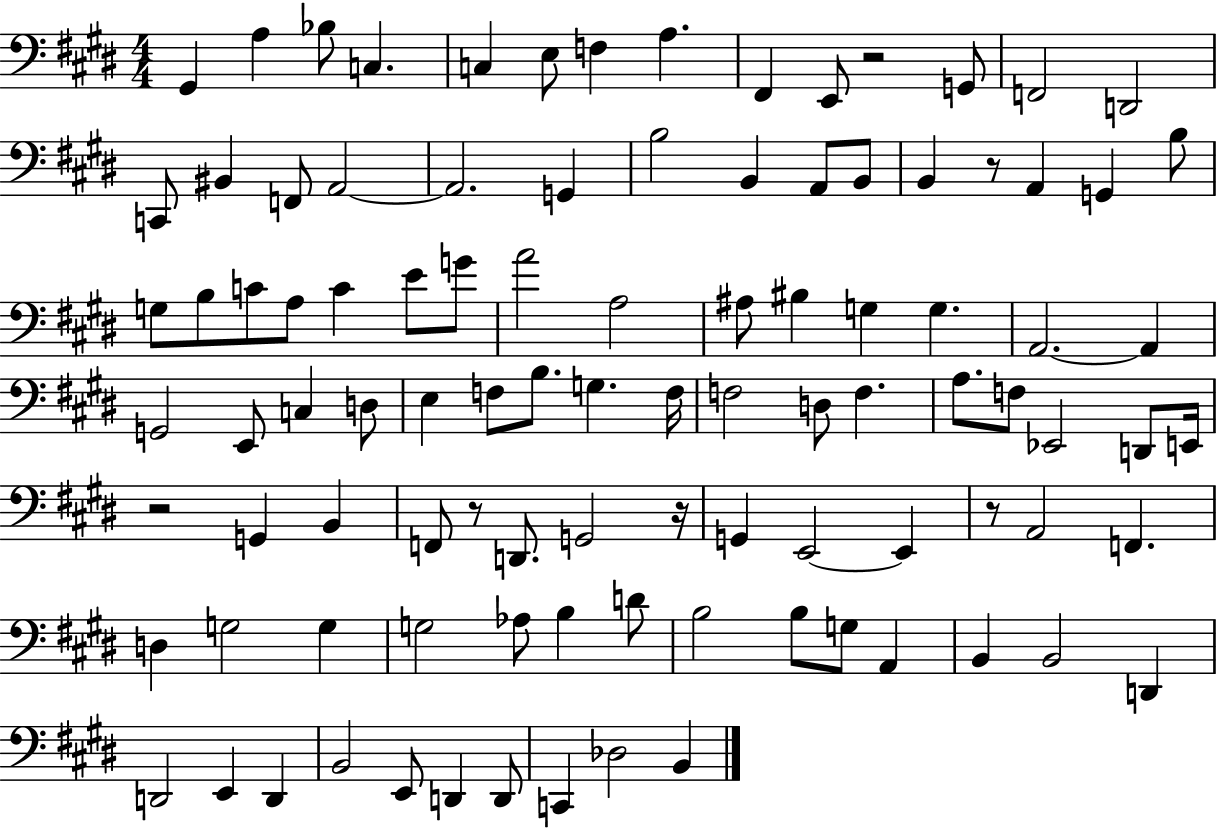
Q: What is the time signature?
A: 4/4